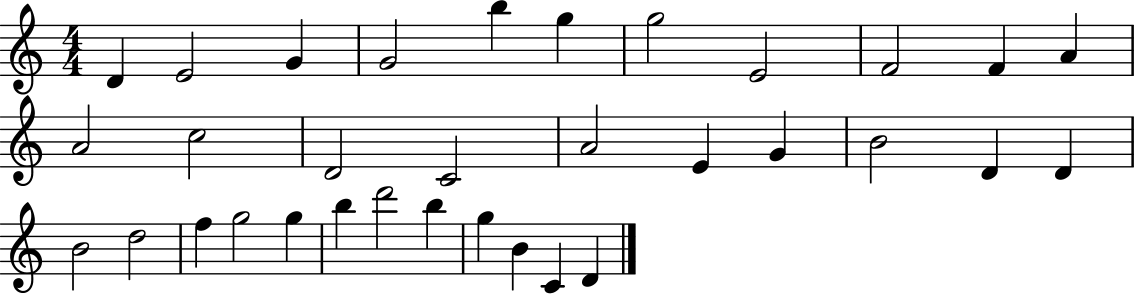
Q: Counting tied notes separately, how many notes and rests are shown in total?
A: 33